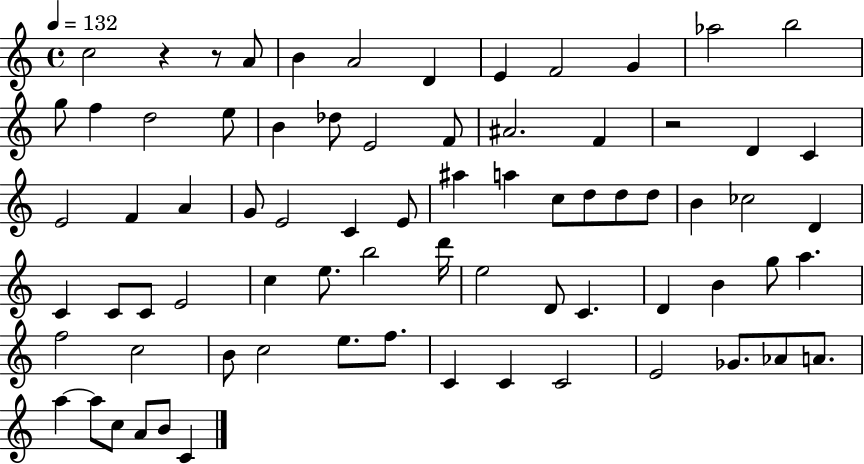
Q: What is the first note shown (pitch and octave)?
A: C5